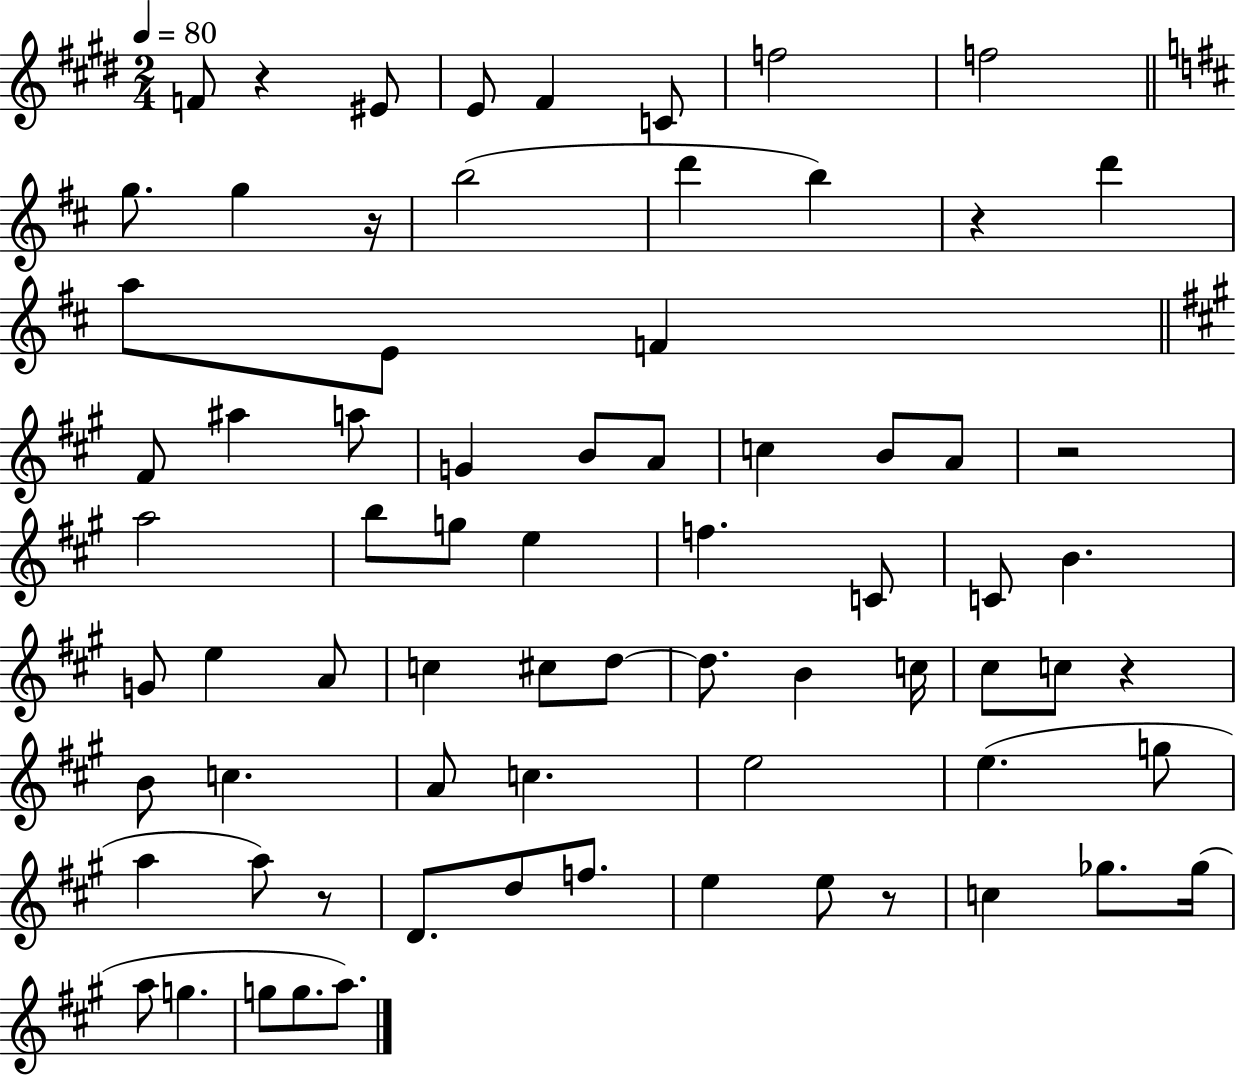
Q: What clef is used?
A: treble